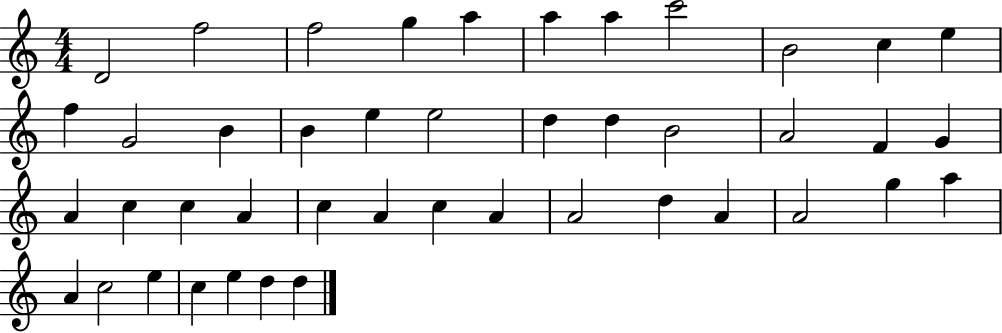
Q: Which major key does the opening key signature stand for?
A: C major